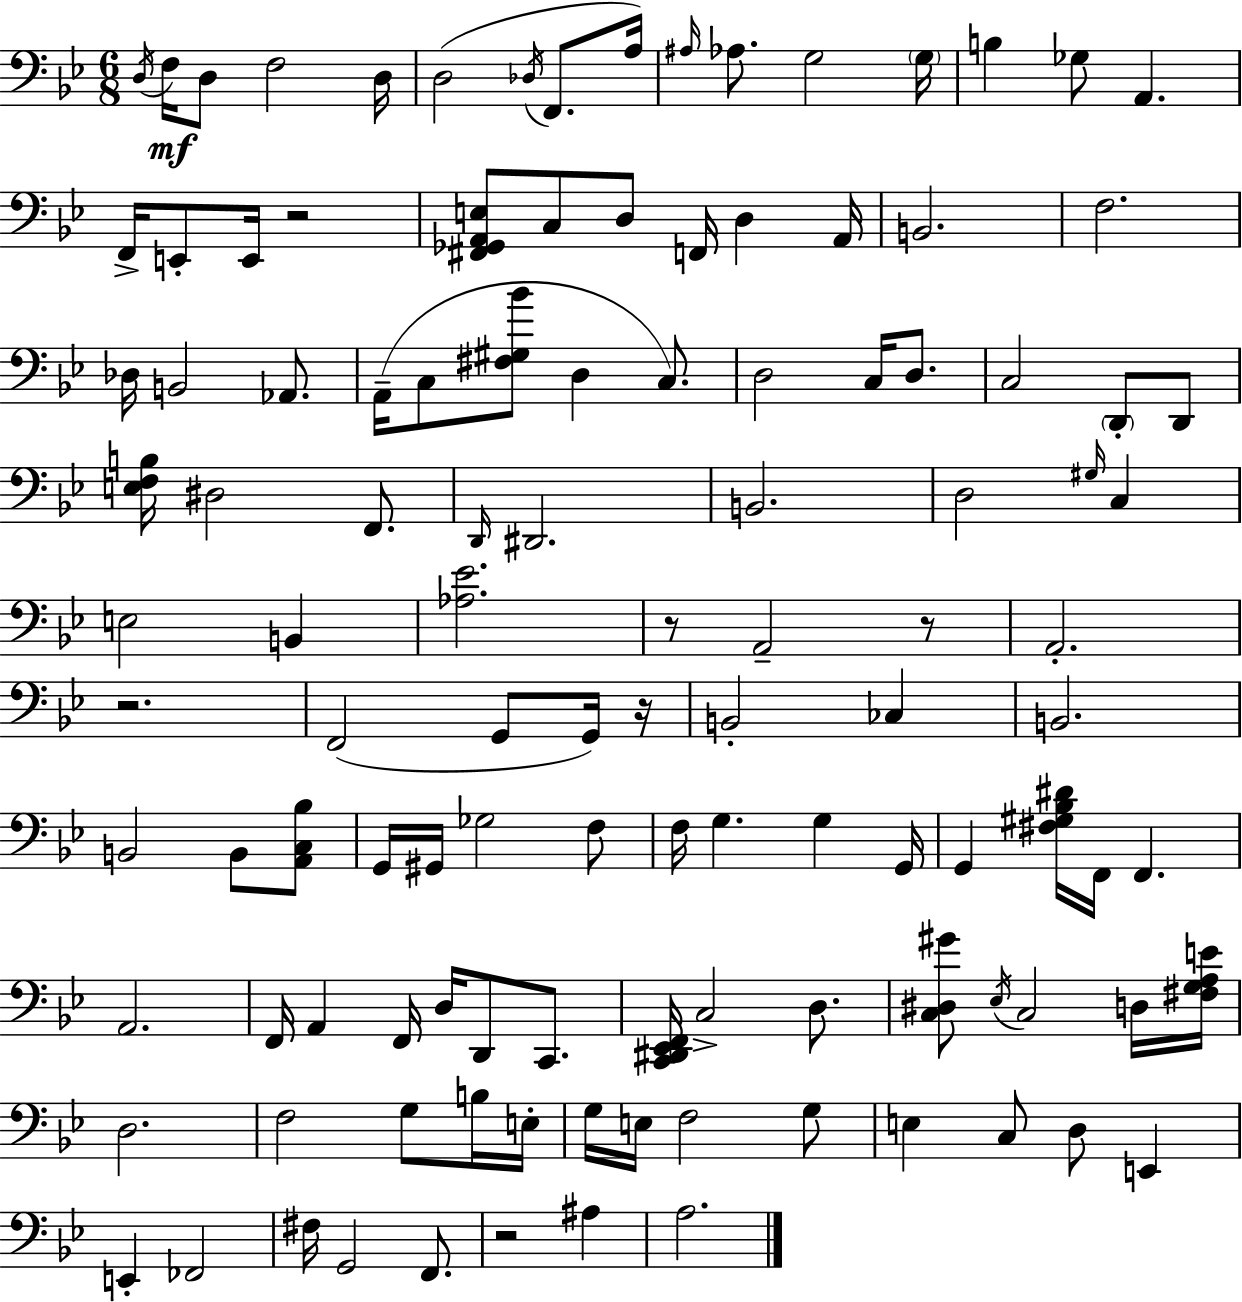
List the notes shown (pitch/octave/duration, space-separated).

{D3/s} F3/s D3/e F3/h D3/s D3/h {Db3/s} F2/e. A3/s {A#3/s} Ab3/e. G3/h G3/s B3/q Gb3/e A2/q. F2/s E2/e E2/s R/h [F#2,Gb2,A2,E3]/e C3/e D3/e F2/s D3/q A2/s B2/h. F3/h. Db3/s B2/h Ab2/e. A2/s C3/e [F#3,G#3,Bb4]/e D3/q C3/e. D3/h C3/s D3/e. C3/h D2/e D2/e [E3,F3,B3]/s D#3/h F2/e. {D2/s} D#2/h. B2/h. D3/h {G#3/s} C3/q E3/h B2/q [Ab3,Eb4]/h. R/e A2/h R/e A2/h. R/h. F2/h G2/e G2/s R/s B2/h Cb3/q B2/h. B2/h B2/e [A2,C3,Bb3]/e G2/s G#2/s Gb3/h F3/e F3/s G3/q. G3/q G2/s G2/q [F#3,G#3,Bb3,D#4]/s F2/s F2/q. A2/h. F2/s A2/q F2/s D3/s D2/e C2/e. [C2,D#2,Eb2,F2]/s C3/h D3/e. [C3,D#3,G#4]/e {Eb3/s} C3/h D3/s [F#3,G3,A3,E4]/s D3/h. F3/h G3/e B3/s E3/s G3/s E3/s F3/h G3/e E3/q C3/e D3/e E2/q E2/q Fb2/h F#3/s G2/h F2/e. R/h A#3/q A3/h.